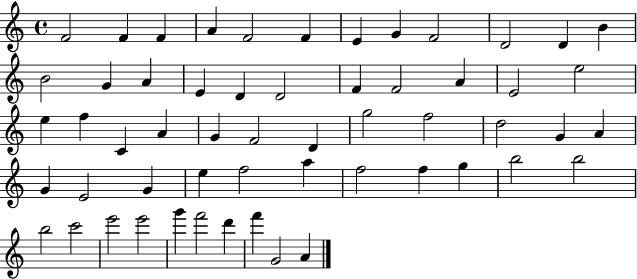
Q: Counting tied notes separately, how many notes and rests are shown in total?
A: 56